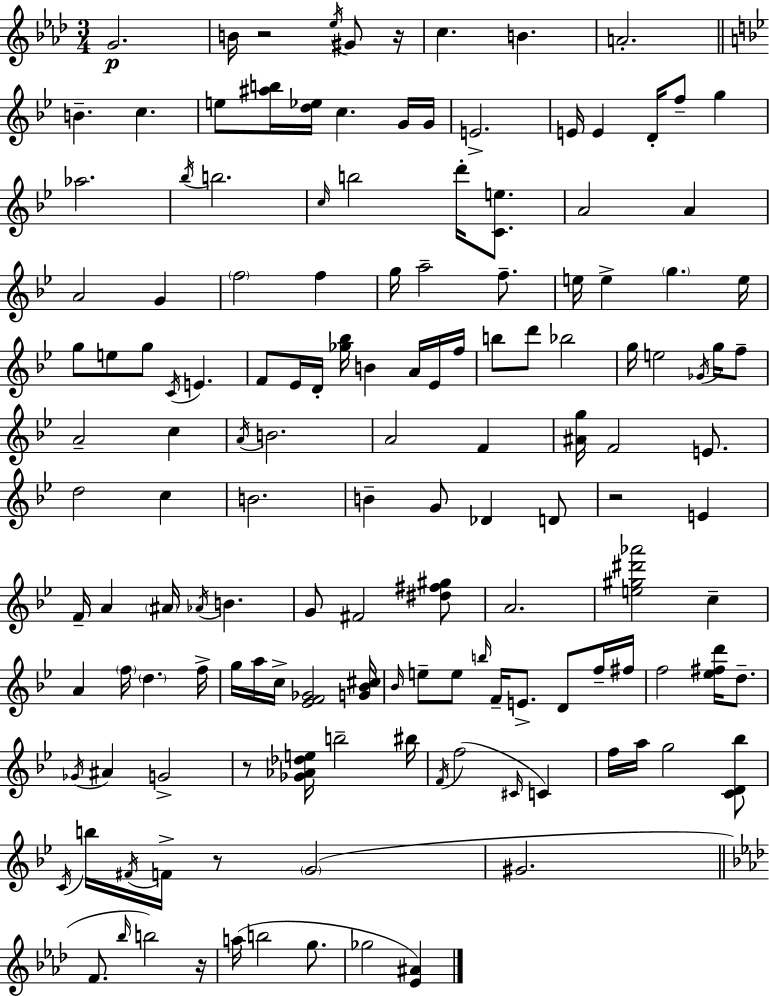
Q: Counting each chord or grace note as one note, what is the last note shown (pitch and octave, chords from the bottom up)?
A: [Eb4,A#4]